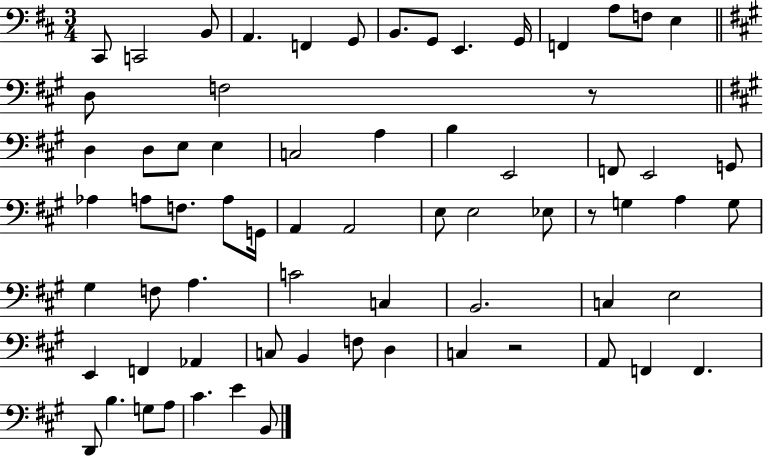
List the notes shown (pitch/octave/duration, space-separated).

C#2/e C2/h B2/e A2/q. F2/q G2/e B2/e. G2/e E2/q. G2/s F2/q A3/e F3/e E3/q D3/e F3/h R/e D3/q D3/e E3/e E3/q C3/h A3/q B3/q E2/h F2/e E2/h G2/e Ab3/q A3/e F3/e. A3/e G2/s A2/q A2/h E3/e E3/h Eb3/e R/e G3/q A3/q G3/e G#3/q F3/e A3/q. C4/h C3/q B2/h. C3/q E3/h E2/q F2/q Ab2/q C3/e B2/q F3/e D3/q C3/q R/h A2/e F2/q F2/q. D2/e B3/q. G3/e A3/e C#4/q. E4/q B2/e